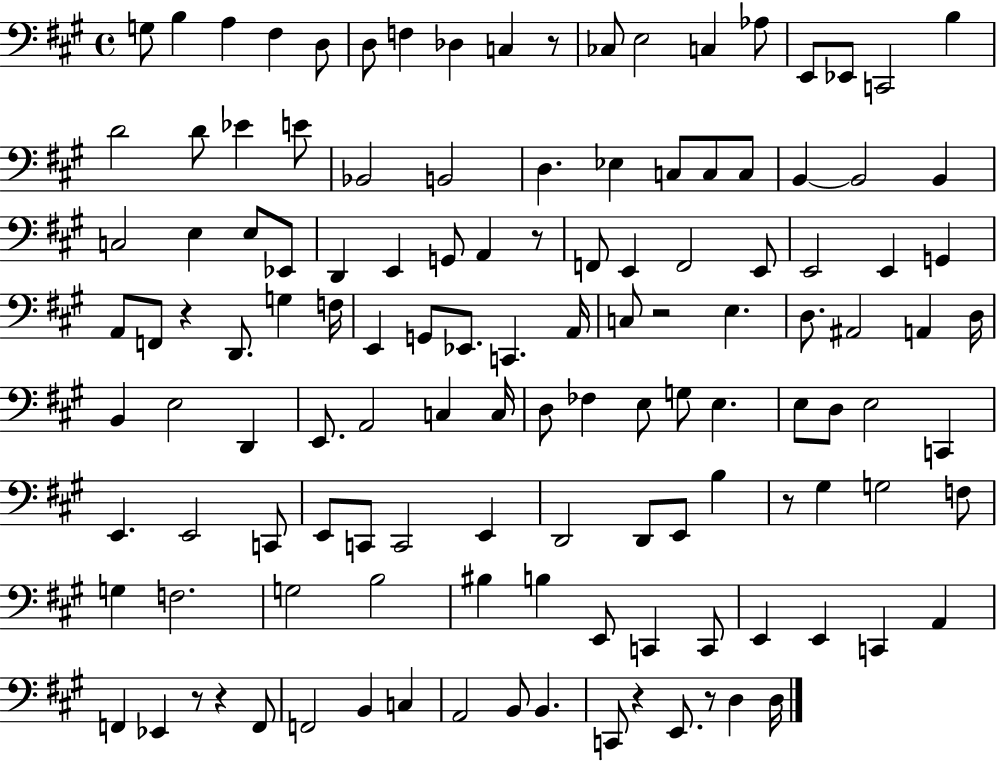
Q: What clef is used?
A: bass